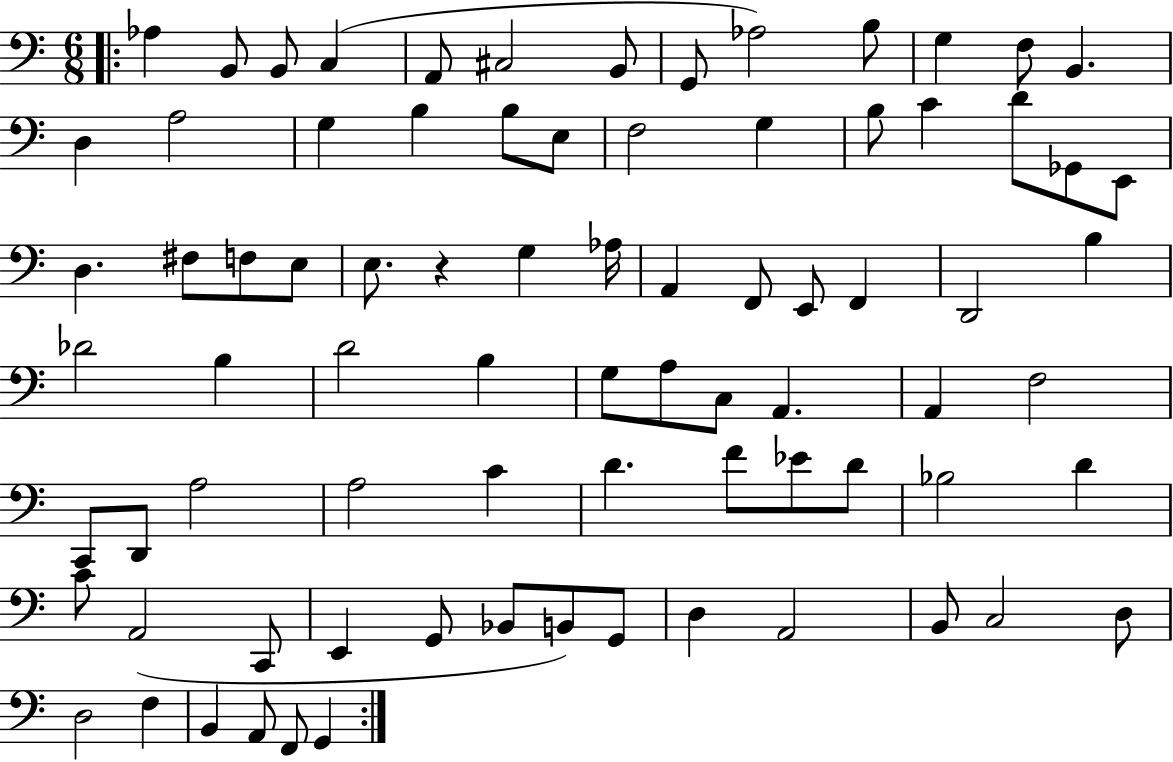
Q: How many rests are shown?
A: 1